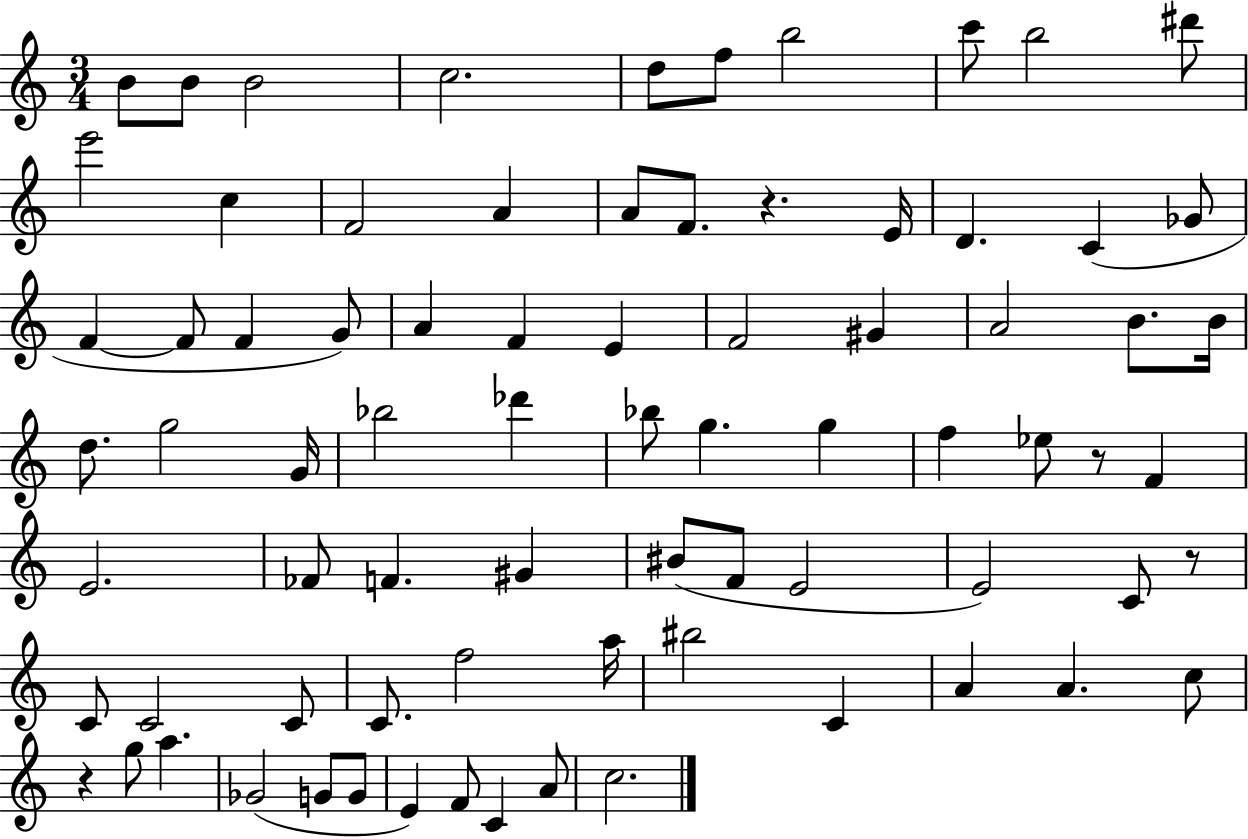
{
  \clef treble
  \numericTimeSignature
  \time 3/4
  \key c \major
  b'8 b'8 b'2 | c''2. | d''8 f''8 b''2 | c'''8 b''2 dis'''8 | \break e'''2 c''4 | f'2 a'4 | a'8 f'8. r4. e'16 | d'4. c'4( ges'8 | \break f'4~ f'8 f'4 g'8) | a'4 f'4 e'4 | f'2 gis'4 | a'2 b'8. b'16 | \break d''8. g''2 g'16 | bes''2 des'''4 | bes''8 g''4. g''4 | f''4 ees''8 r8 f'4 | \break e'2. | fes'8 f'4. gis'4 | bis'8( f'8 e'2 | e'2) c'8 r8 | \break c'8 c'2 c'8 | c'8. f''2 a''16 | bis''2 c'4 | a'4 a'4. c''8 | \break r4 g''8 a''4. | ges'2( g'8 g'8 | e'4) f'8 c'4 a'8 | c''2. | \break \bar "|."
}